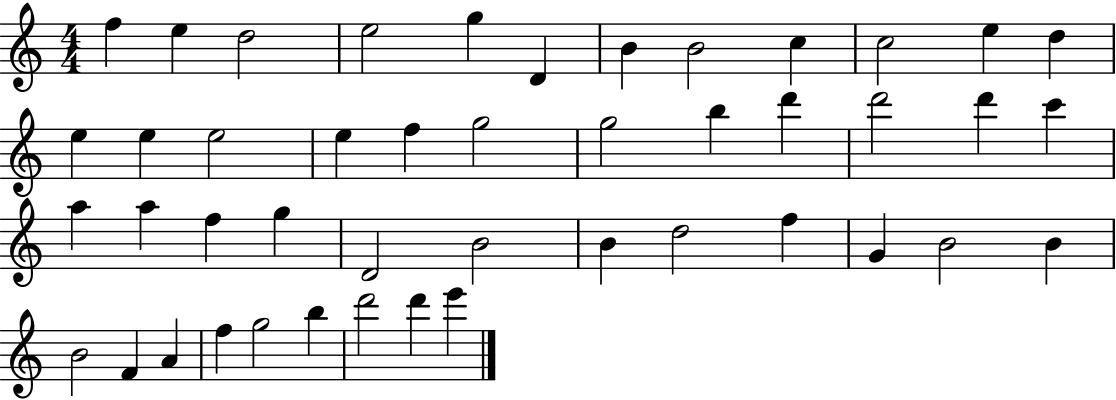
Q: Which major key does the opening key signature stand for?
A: C major